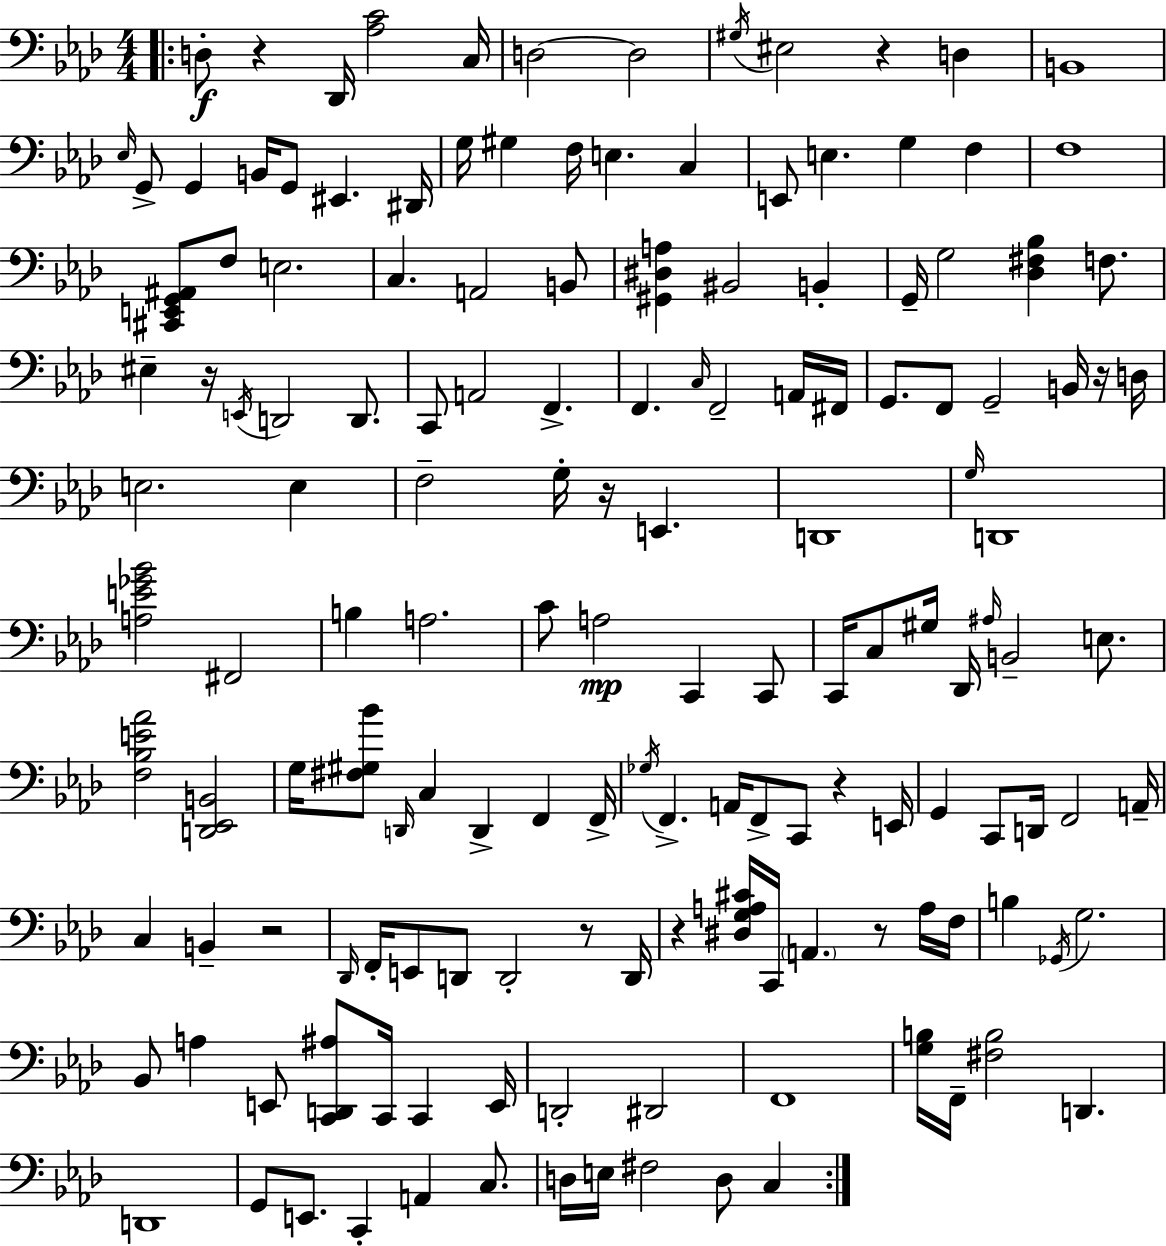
{
  \clef bass
  \numericTimeSignature
  \time 4/4
  \key aes \major
  \repeat volta 2 { \bar ".|:" d8-.\f r4 des,16 <aes c'>2 c16 | d2~ d2 | \acciaccatura { gis16 } eis2 r4 d4 | b,1 | \break \grace { ees16 } g,8-> g,4 b,16 g,8 eis,4. dis,16 | g16 gis4 f16 e4. c4 | e,8 e4. g4 f4 | f1 | \break <cis, e, g, ais,>8 f8 e2. | c4. a,2 b,8 | <gis, dis a>4 bis,2 b,4-. | g,16-- g2 <des fis bes>4 f8. | \break eis4-- r16 \acciaccatura { e,16 } d,2 d,8. | c,8 a,2 f,4.-> | f,4. \grace { c16 } f,2-- a,16 fis,16 | g,8. f,8 g,2-- b,16 r16 d16 | \break e2. e4 | f2-- g16-. r16 e,4. | d,1 | \grace { g16 } d,1 | \break <a e' ges' bes'>2 fis,2 | b4 a2. | c'8 a2\mp c,4 c,8 | c,16 c8 gis16 des,16 \grace { ais16 } b,2-- e8. | \break <f bes e' aes'>2 <d, ees, b,>2 | g16 <fis gis bes'>8 \grace { d,16 } c4 d,4-> f,4 f,16-> | \acciaccatura { ges16 } f,4.-> a,16 f,8-> c,8 r4 e,16 | g,4 c,8 d,16 f,2 a,16-- | \break c4 b,4-- r2 | \grace { des,16 } f,16-. e,8 d,8 d,2-. r8 d,16 | r4 <dis g a cis'>16 c,16 \parenthesize a,4. r8 a16 f16 | b4 \acciaccatura { ges,16 } g2. | \break bes,8 a4 e,8 <c, d, ais>8 c,16 c,4 e,16 | d,2-. dis,2 | f,1 | <g b>16 f,16-- <fis b>2 d,4. | \break d,1 | g,8 e,8. c,4-. a,4 c8. | d16 e16 fis2 d8 c4 | }
}